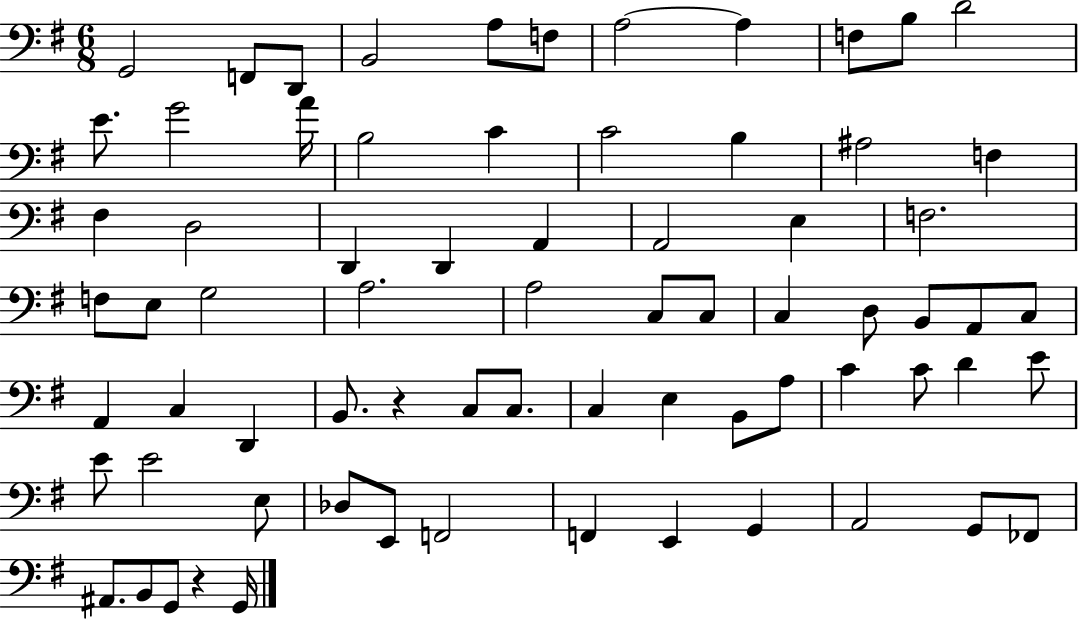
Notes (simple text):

G2/h F2/e D2/e B2/h A3/e F3/e A3/h A3/q F3/e B3/e D4/h E4/e. G4/h A4/s B3/h C4/q C4/h B3/q A#3/h F3/q F#3/q D3/h D2/q D2/q A2/q A2/h E3/q F3/h. F3/e E3/e G3/h A3/h. A3/h C3/e C3/e C3/q D3/e B2/e A2/e C3/e A2/q C3/q D2/q B2/e. R/q C3/e C3/e. C3/q E3/q B2/e A3/e C4/q C4/e D4/q E4/e E4/e E4/h E3/e Db3/e E2/e F2/h F2/q E2/q G2/q A2/h G2/e Fb2/e A#2/e. B2/e G2/e R/q G2/s